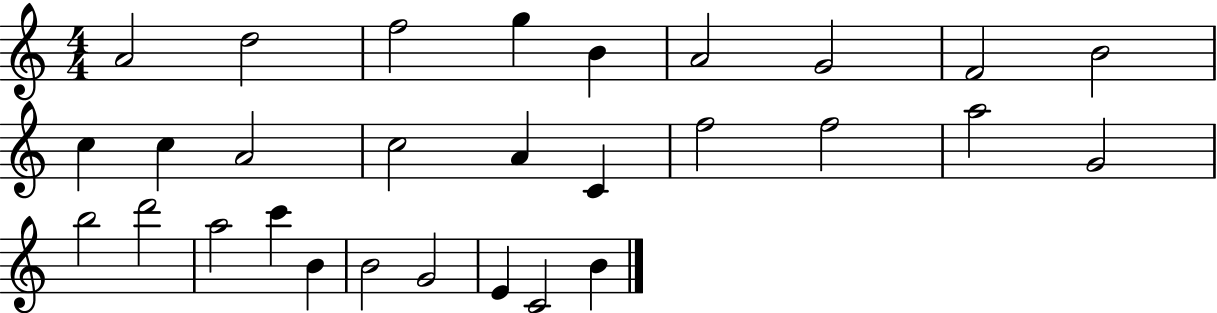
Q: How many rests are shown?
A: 0